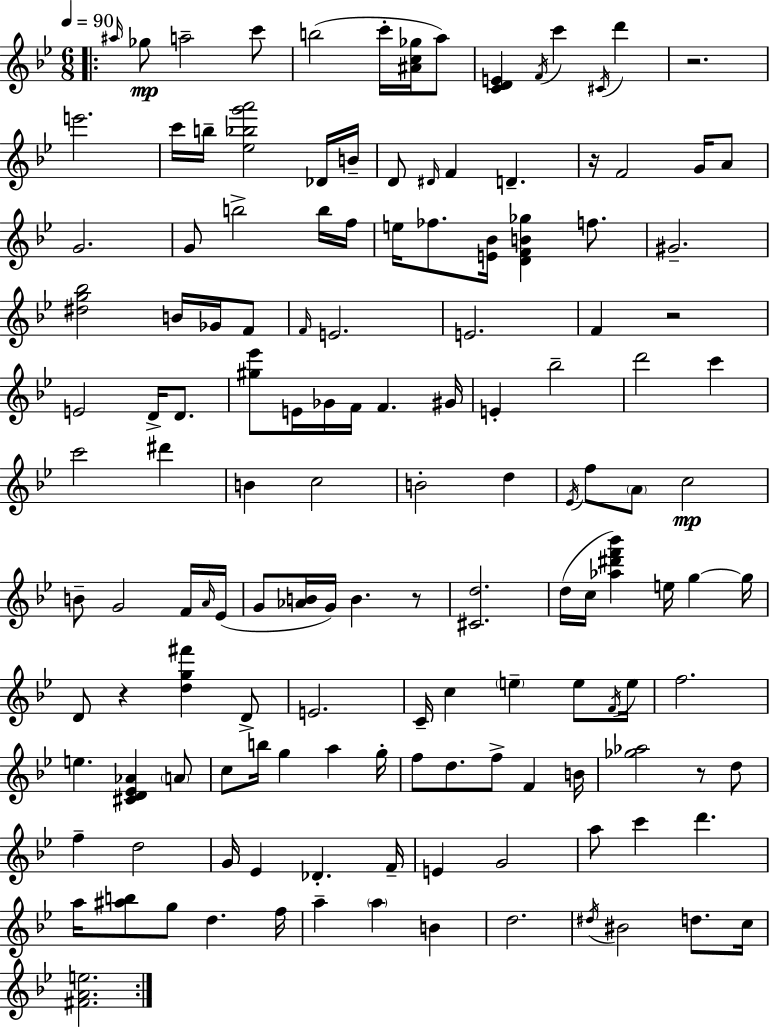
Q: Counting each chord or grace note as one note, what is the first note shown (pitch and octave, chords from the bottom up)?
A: A#5